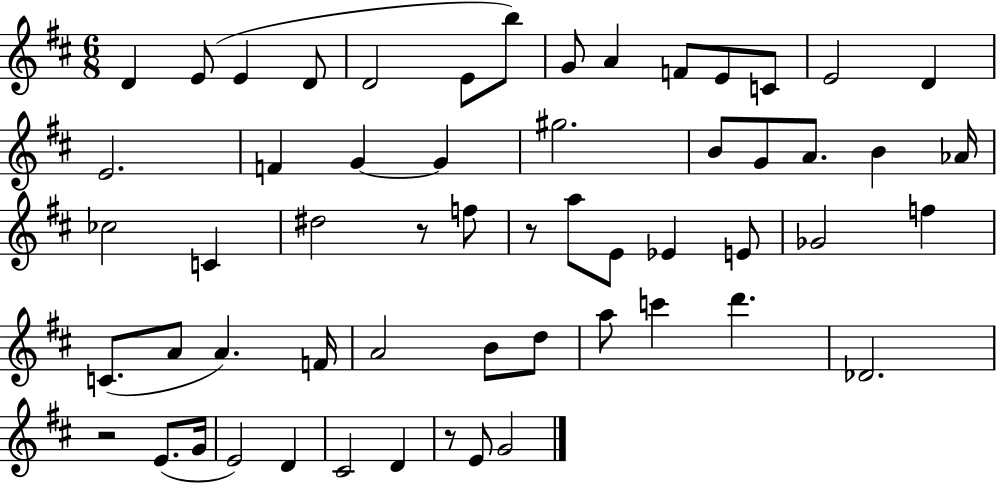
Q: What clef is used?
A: treble